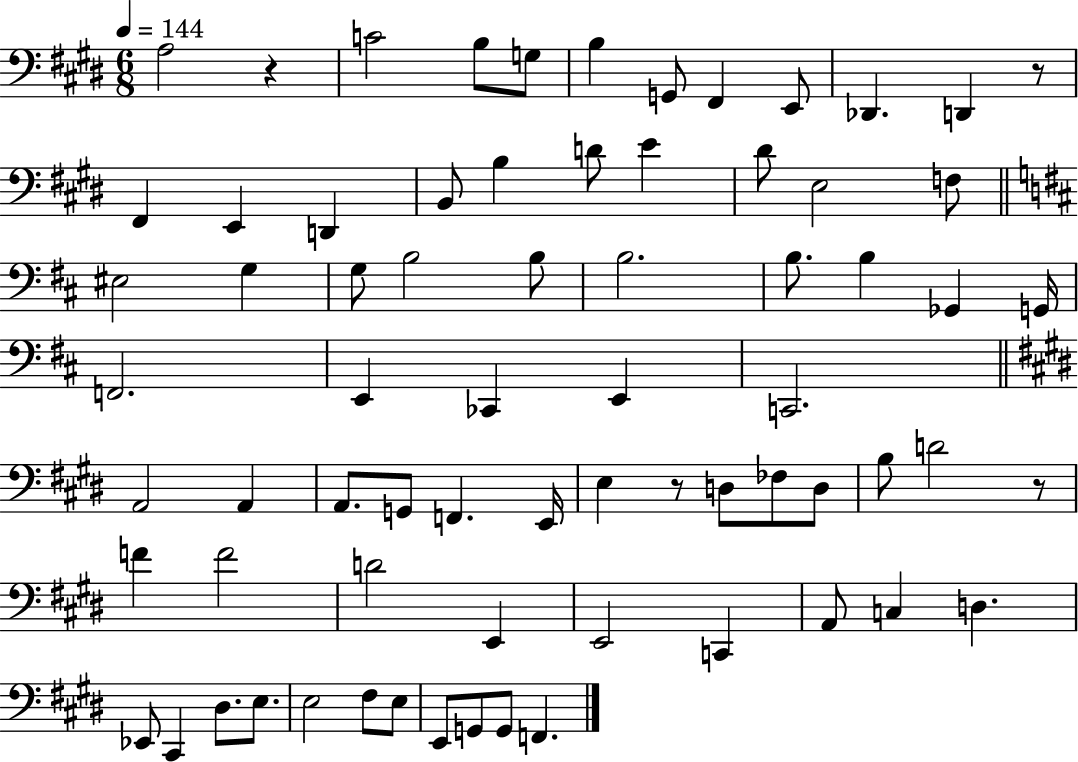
X:1
T:
M:6/8
L:1/8
Q:1/4=144
K:E clef=bass
A,4 z2 | =C4 B, =G, | B,2 =G,, F,,2 E,, | _D,,3 =D,,2 z |
F,,2 E,,2 =D,,2 | B,, B,2 =D E2 | D E,4 =F, ||
K:Bm clef=bass
^E,4 G,2 | G, B,4 B, | B,6 | B,3/2 B,2 _G,,2 =G,,/2 |
=F,,6 | E,,2 _C,,2 E,,2 | =C,,6 ||
K:E clef=bass
A,,4 A,,2 | A,,3/2 =G,, =F,,3 E,,/2 | E,2 z =D, _F, =D, | B, =D4 z |
=F2 =F4 | =D4 E,,2 | E,,4 =C,,2 | A,, =C,2 =D,3 |
_E,, C,,2 D,3/2 =E,3/2 | E,4 F, E, | E,, =G,, =G,, =F,,3 |]